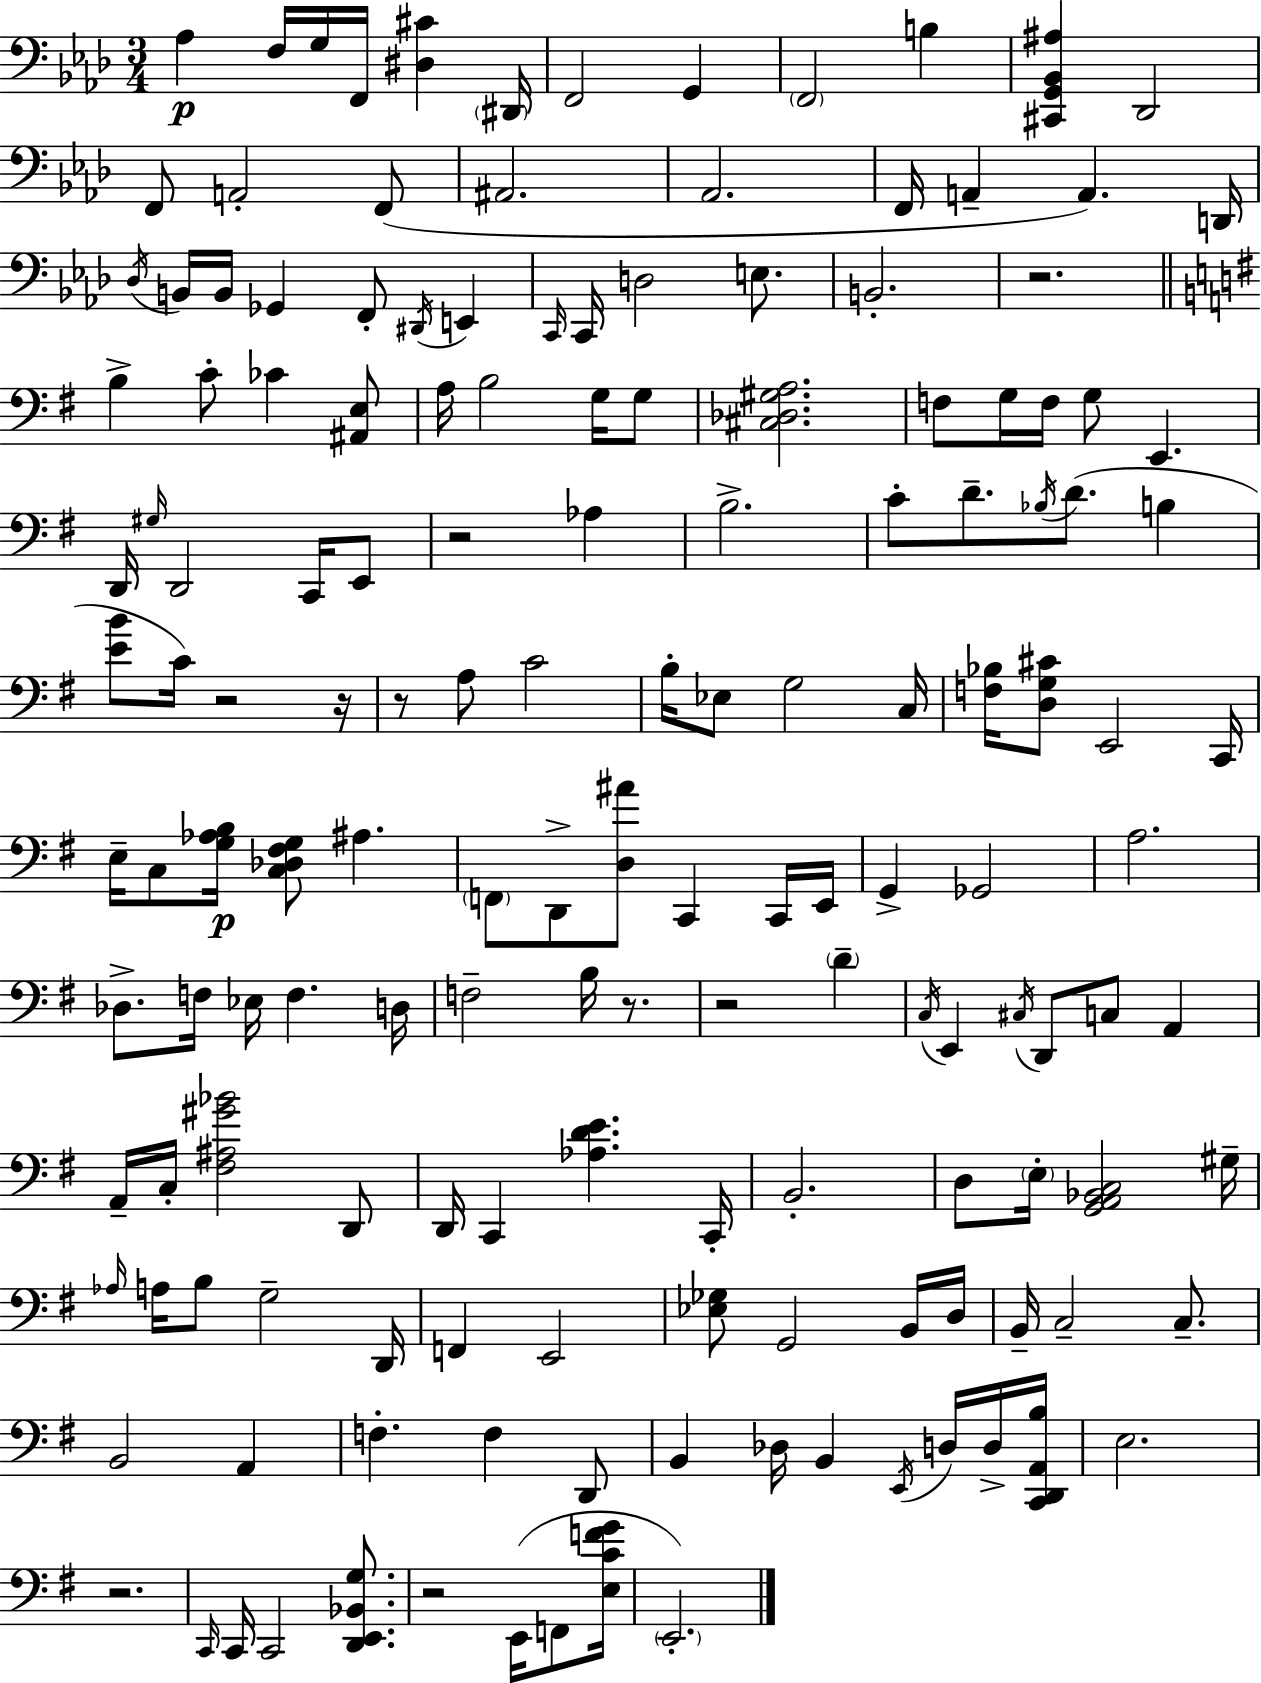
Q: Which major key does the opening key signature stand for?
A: Ab major